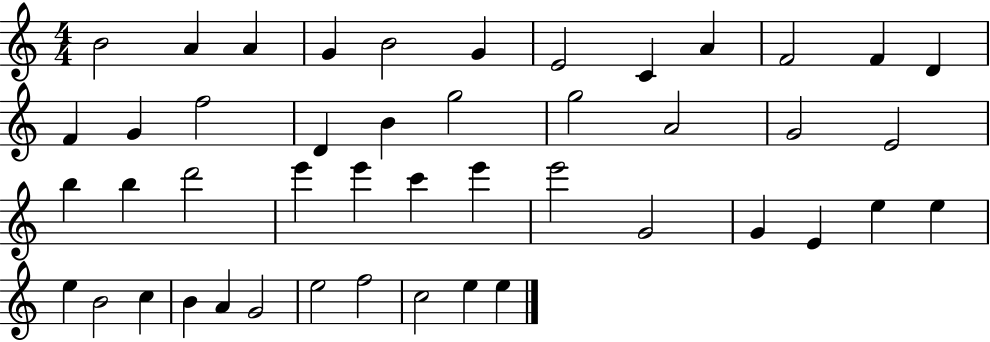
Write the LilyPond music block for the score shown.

{
  \clef treble
  \numericTimeSignature
  \time 4/4
  \key c \major
  b'2 a'4 a'4 | g'4 b'2 g'4 | e'2 c'4 a'4 | f'2 f'4 d'4 | \break f'4 g'4 f''2 | d'4 b'4 g''2 | g''2 a'2 | g'2 e'2 | \break b''4 b''4 d'''2 | e'''4 e'''4 c'''4 e'''4 | e'''2 g'2 | g'4 e'4 e''4 e''4 | \break e''4 b'2 c''4 | b'4 a'4 g'2 | e''2 f''2 | c''2 e''4 e''4 | \break \bar "|."
}